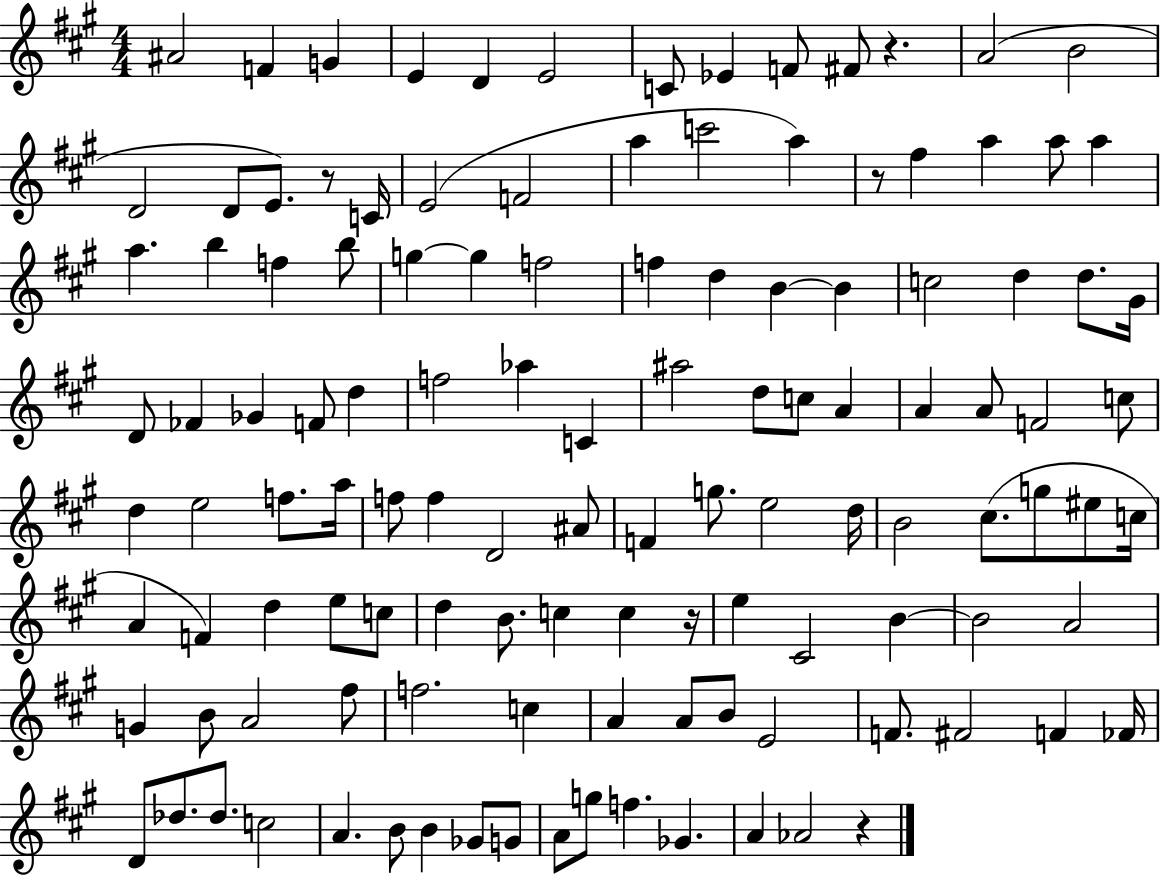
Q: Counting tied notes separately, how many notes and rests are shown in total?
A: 121